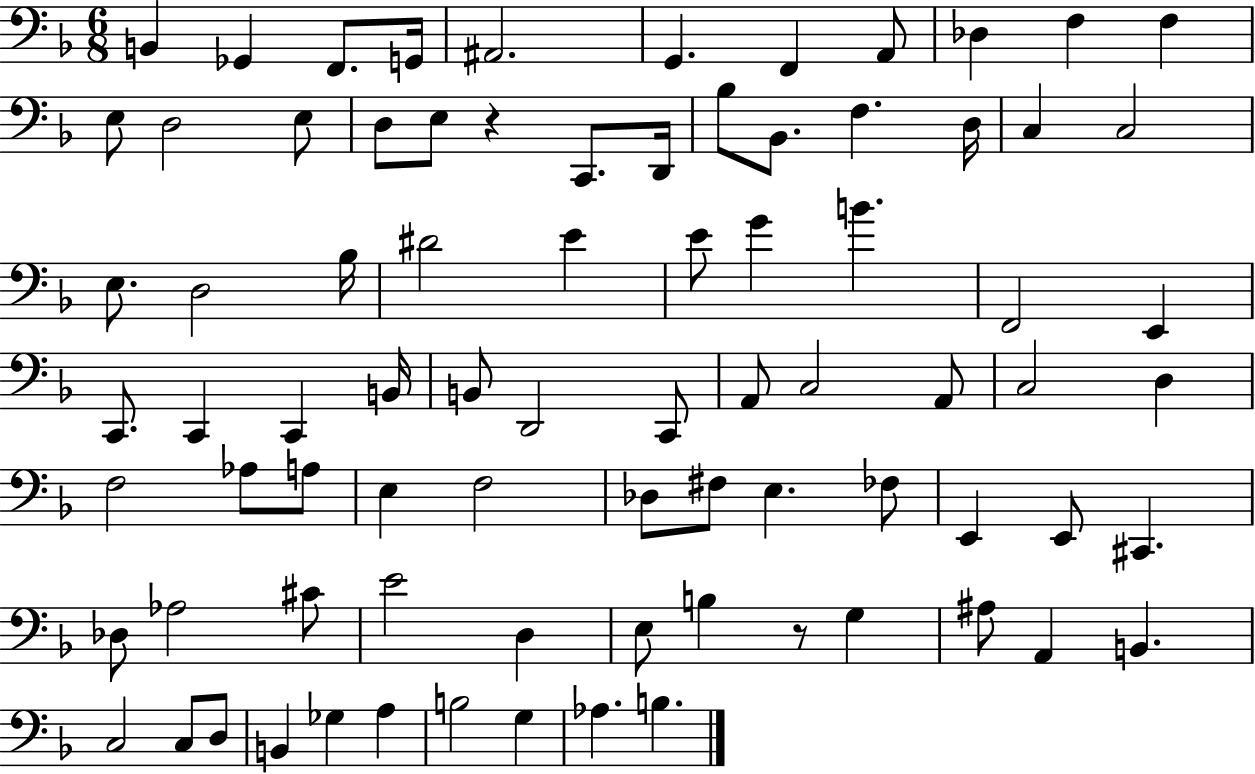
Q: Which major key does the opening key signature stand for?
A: F major